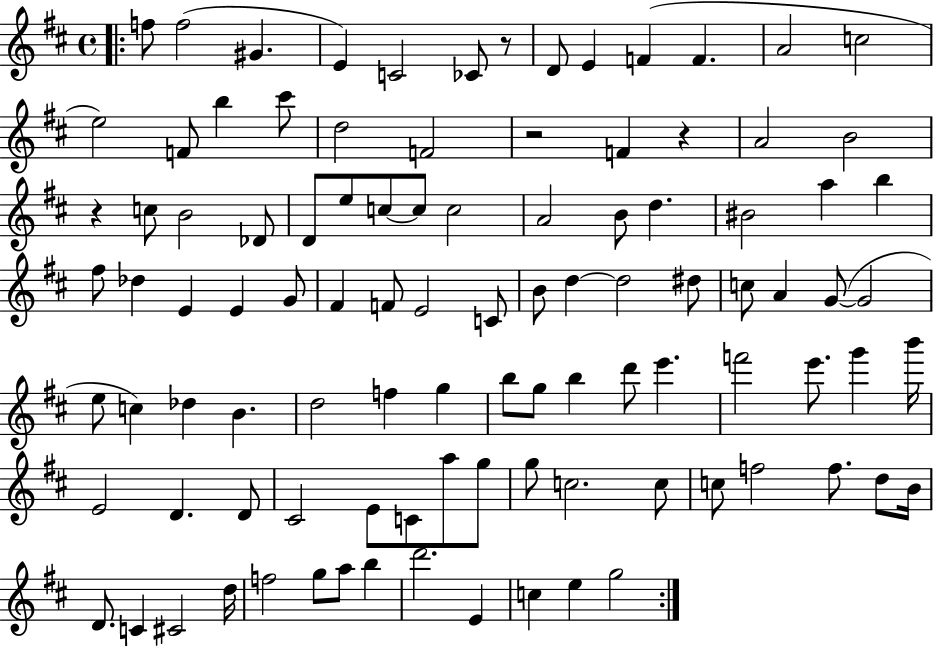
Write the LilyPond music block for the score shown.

{
  \clef treble
  \time 4/4
  \defaultTimeSignature
  \key d \major
  \repeat volta 2 { \bar ".|:" f''8 f''2( gis'4. | e'4) c'2 ces'8 r8 | d'8 e'4 f'4( f'4. | a'2 c''2 | \break e''2) f'8 b''4 cis'''8 | d''2 f'2 | r2 f'4 r4 | a'2 b'2 | \break r4 c''8 b'2 des'8 | d'8 e''8 c''8~ c''8 c''2 | a'2 b'8 d''4. | bis'2 a''4 b''4 | \break fis''8 des''4 e'4 e'4 g'8 | fis'4 f'8 e'2 c'8 | b'8 d''4~ d''2 dis''8 | c''8 a'4 g'8~( g'2 | \break e''8 c''4) des''4 b'4. | d''2 f''4 g''4 | b''8 g''8 b''4 d'''8 e'''4. | f'''2 e'''8. g'''4 b'''16 | \break e'2 d'4. d'8 | cis'2 e'8 c'8 a''8 g''8 | g''8 c''2. c''8 | c''8 f''2 f''8. d''8 b'16 | \break d'8. c'4 cis'2 d''16 | f''2 g''8 a''8 b''4 | d'''2. e'4 | c''4 e''4 g''2 | \break }
}